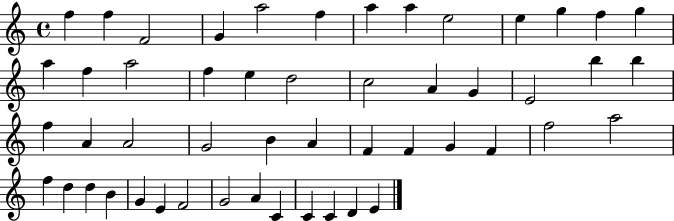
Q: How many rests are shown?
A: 0